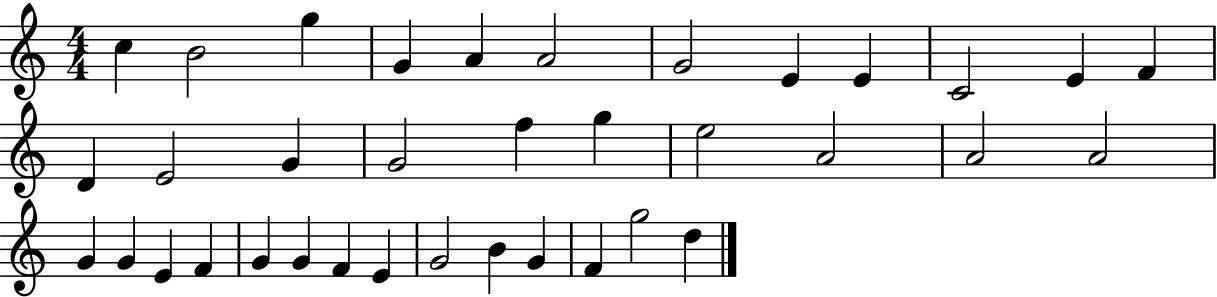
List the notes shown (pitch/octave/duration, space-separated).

C5/q B4/h G5/q G4/q A4/q A4/h G4/h E4/q E4/q C4/h E4/q F4/q D4/q E4/h G4/q G4/h F5/q G5/q E5/h A4/h A4/h A4/h G4/q G4/q E4/q F4/q G4/q G4/q F4/q E4/q G4/h B4/q G4/q F4/q G5/h D5/q